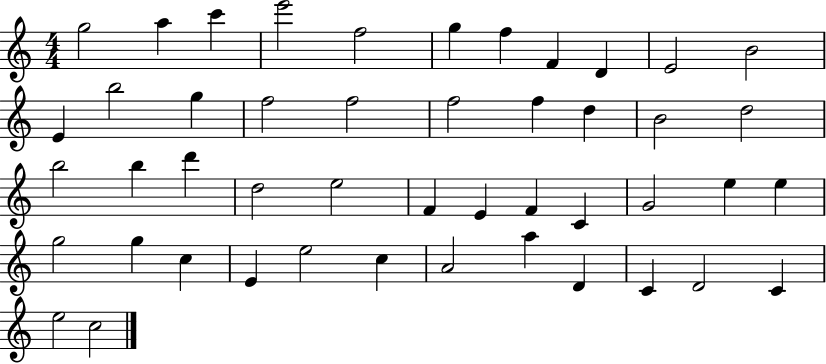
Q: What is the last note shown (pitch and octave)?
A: C5